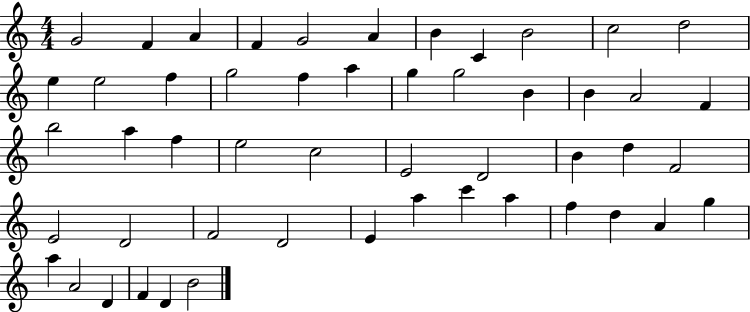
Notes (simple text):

G4/h F4/q A4/q F4/q G4/h A4/q B4/q C4/q B4/h C5/h D5/h E5/q E5/h F5/q G5/h F5/q A5/q G5/q G5/h B4/q B4/q A4/h F4/q B5/h A5/q F5/q E5/h C5/h E4/h D4/h B4/q D5/q F4/h E4/h D4/h F4/h D4/h E4/q A5/q C6/q A5/q F5/q D5/q A4/q G5/q A5/q A4/h D4/q F4/q D4/q B4/h